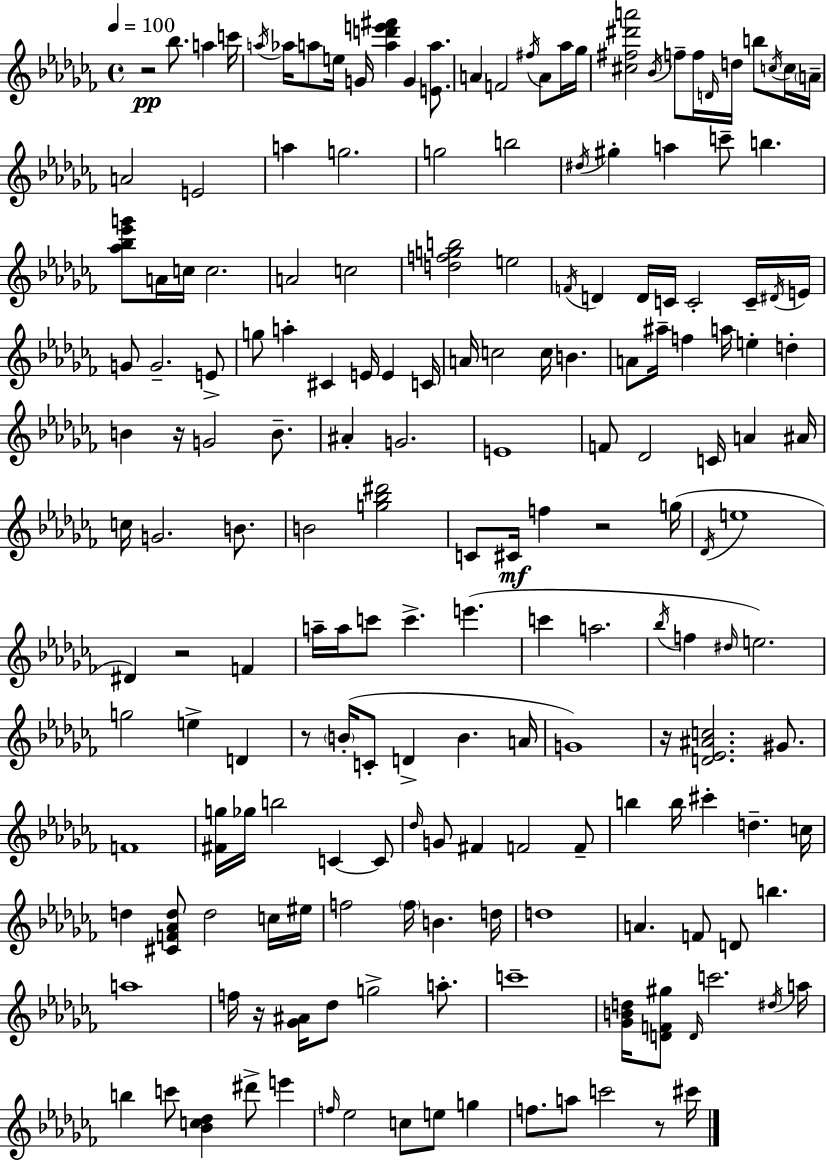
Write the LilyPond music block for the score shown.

{
  \clef treble
  \time 4/4
  \defaultTimeSignature
  \key aes \minor
  \tempo 4 = 100
  r2\pp bes''8. a''4 c'''16 | \acciaccatura { a''16 } aes''16 a''8 e''16 g'16 <a'' d''' e''' fis'''>4 g'4 <e' a''>8. | a'4 f'2 \acciaccatura { fis''16 } a'8 aes''16 ges''16 | <cis'' fis'' dis''' a'''>2 \acciaccatura { bes'16 } f''8-- f''16 \grace { d'16 } d''16 b''8 \acciaccatura { c''16 } c''16 \parenthesize a'16-- | \break a'2 e'2 | a''4 g''2. | g''2 b''2 | \acciaccatura { dis''16 } gis''4-. a''4 c'''8-- b''4. | \break <aes'' bes'' ees''' g'''>8 a'16 c''16 c''2. | a'2 c''2 | <d'' f'' g'' b''>2 e''2 | \acciaccatura { f'16 } d'4 d'16 c'16 c'2-. c'16-- \acciaccatura { dis'16 } e'16 | \break g'8 g'2.-- e'8-> | g''8 a''4-. cis'4 e'16 e'4 c'16 | a'16 c''2 c''16 b'4. | a'8 ais''16-- f''4 a''16 e''4-. d''4-. | \break b'4 r16 g'2 b'8.-- | ais'4-. g'2. | e'1 | f'8 des'2 c'16 a'4 ais'16 | \break c''16 g'2. b'8. | b'2 <g'' bes'' dis'''>2 | c'8 cis'16\mf f''4 r2 g''16( | \acciaccatura { des'16 } e''1 | \break dis'4) r2 f'4 | a''16-- a''16 c'''8 c'''4.-> e'''4.( | c'''4 a''2. | \acciaccatura { bes''16 } f''4 \grace { dis''16 }) e''2. | \break g''2 e''4-> d'4 | r8 \parenthesize b'16-.( c'8-. d'4-> b'4. a'16 | g'1) | r16 <d' ees' ais' c''>2. gis'8. | \break f'1 | <fis' g''>16 ges''16 b''2 c'4~ c'8 | \grace { des''16 } g'8 fis'4 f'2 f'8-- | b''4 b''16 cis'''4-. d''4.-- c''16 | \break d''4 <cis' f' aes' d''>8 d''2 c''16 eis''16 | f''2 \parenthesize f''16 b'4. d''16 | d''1 | a'4. f'8 d'8 b''4. | \break a''1 | f''16 r16 <ges' ais'>16 des''8 g''2-> a''8.-. | c'''1-- | <ges' b' d''>16 <d' f' gis''>8 \grace { d'16 } c'''2. \acciaccatura { dis''16 } a''16 | \break b''4 c'''8 <bes' c'' des''>4 dis'''8-> e'''4 | \grace { f''16 } ees''2 c''8 e''8 g''4 | f''8. a''8 c'''2 r8 cis'''16 | \bar "|."
}